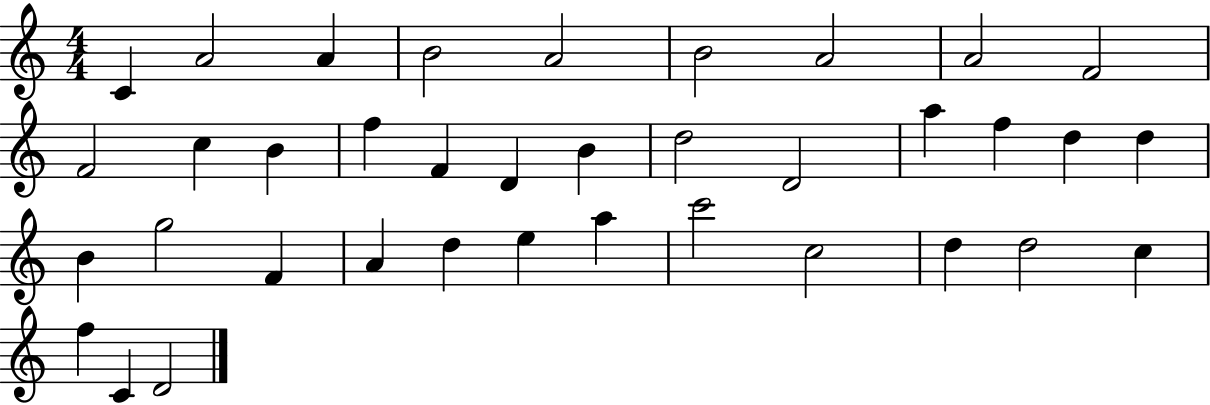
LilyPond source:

{
  \clef treble
  \numericTimeSignature
  \time 4/4
  \key c \major
  c'4 a'2 a'4 | b'2 a'2 | b'2 a'2 | a'2 f'2 | \break f'2 c''4 b'4 | f''4 f'4 d'4 b'4 | d''2 d'2 | a''4 f''4 d''4 d''4 | \break b'4 g''2 f'4 | a'4 d''4 e''4 a''4 | c'''2 c''2 | d''4 d''2 c''4 | \break f''4 c'4 d'2 | \bar "|."
}